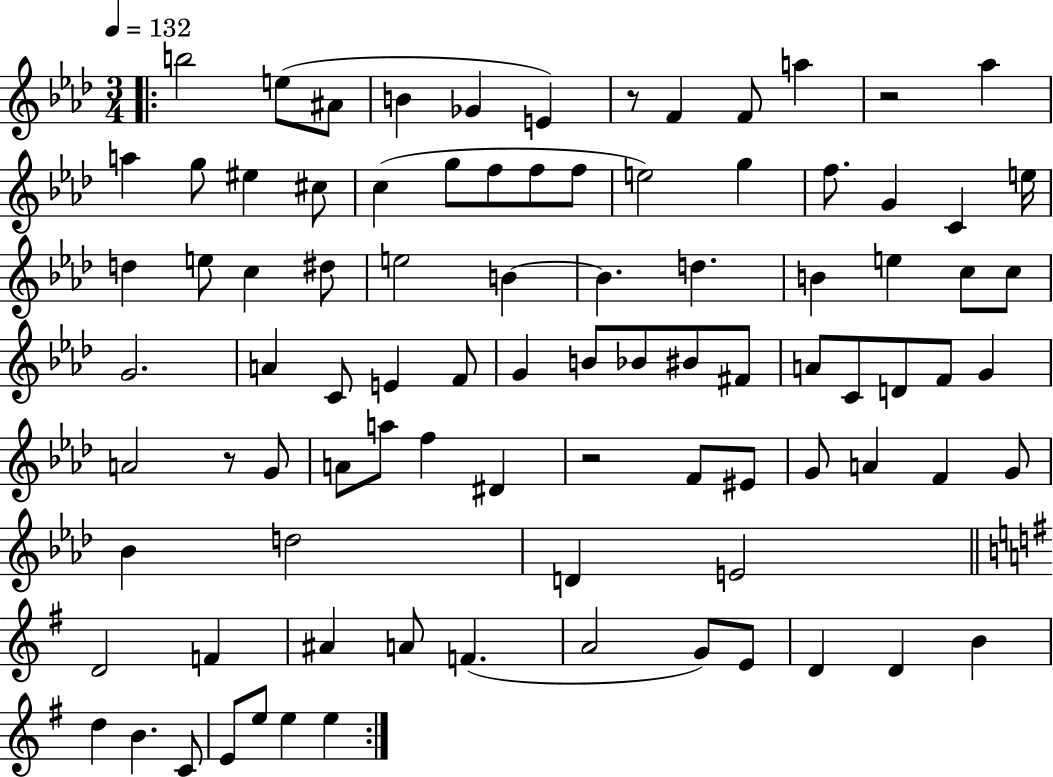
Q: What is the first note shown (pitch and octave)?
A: B5